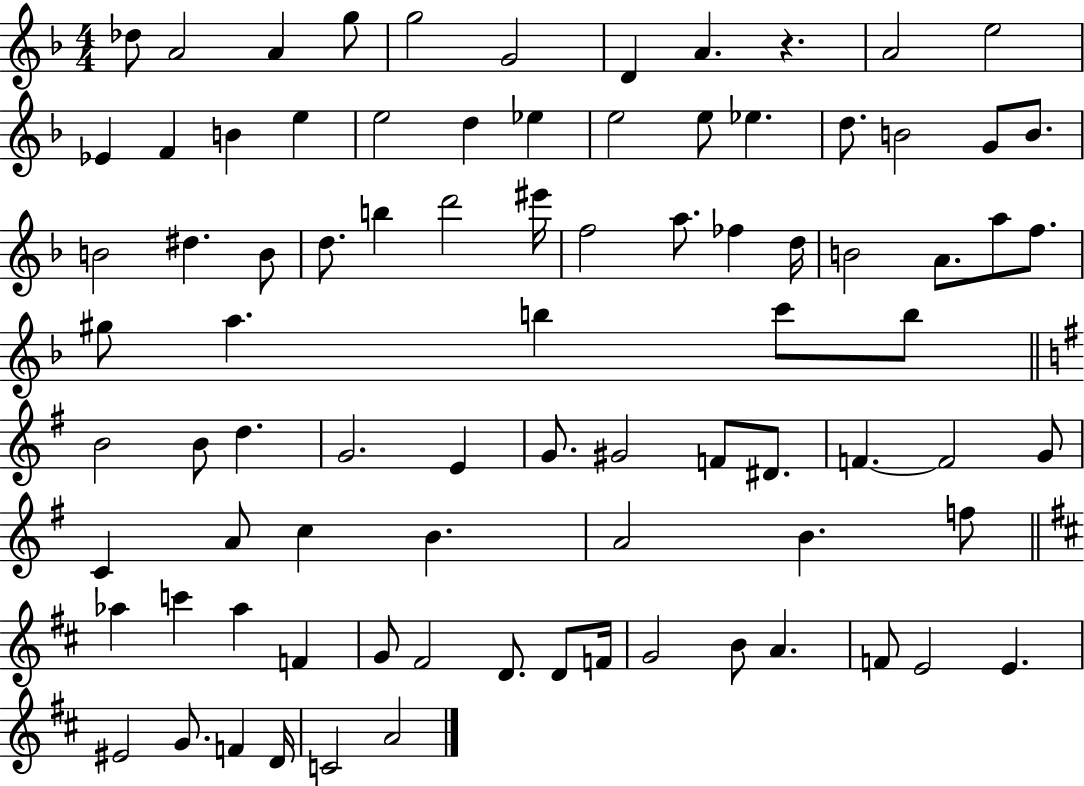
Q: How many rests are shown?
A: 1